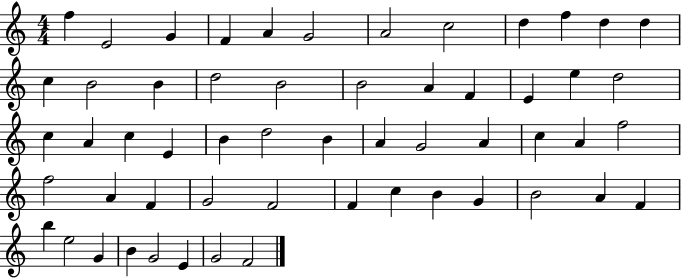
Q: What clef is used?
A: treble